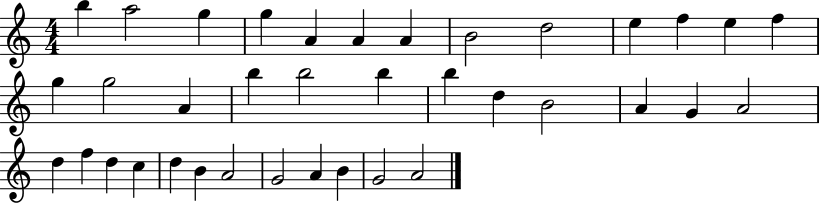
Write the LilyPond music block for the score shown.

{
  \clef treble
  \numericTimeSignature
  \time 4/4
  \key c \major
  b''4 a''2 g''4 | g''4 a'4 a'4 a'4 | b'2 d''2 | e''4 f''4 e''4 f''4 | \break g''4 g''2 a'4 | b''4 b''2 b''4 | b''4 d''4 b'2 | a'4 g'4 a'2 | \break d''4 f''4 d''4 c''4 | d''4 b'4 a'2 | g'2 a'4 b'4 | g'2 a'2 | \break \bar "|."
}